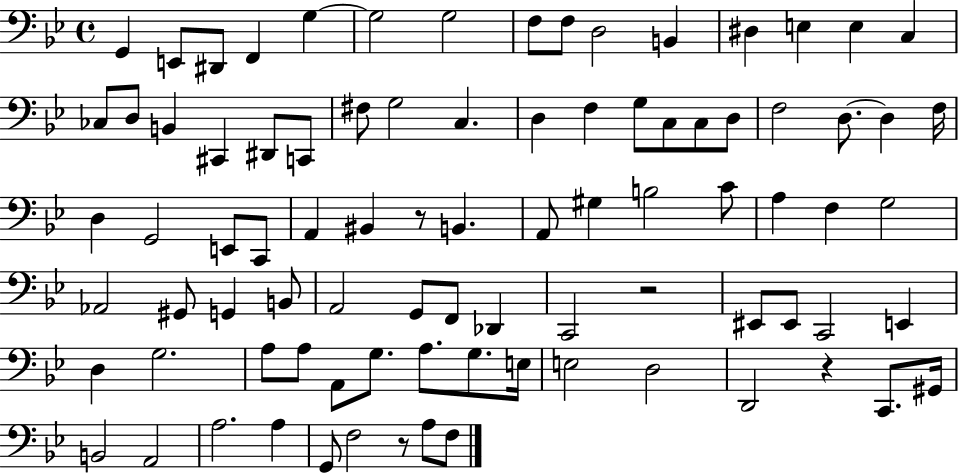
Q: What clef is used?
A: bass